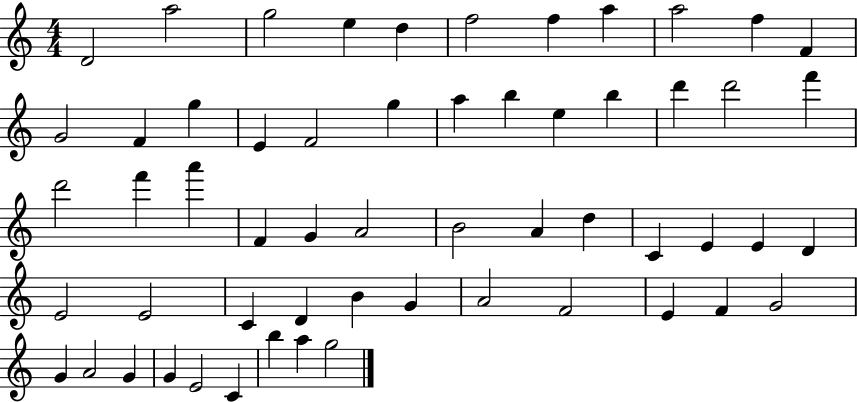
{
  \clef treble
  \numericTimeSignature
  \time 4/4
  \key c \major
  d'2 a''2 | g''2 e''4 d''4 | f''2 f''4 a''4 | a''2 f''4 f'4 | \break g'2 f'4 g''4 | e'4 f'2 g''4 | a''4 b''4 e''4 b''4 | d'''4 d'''2 f'''4 | \break d'''2 f'''4 a'''4 | f'4 g'4 a'2 | b'2 a'4 d''4 | c'4 e'4 e'4 d'4 | \break e'2 e'2 | c'4 d'4 b'4 g'4 | a'2 f'2 | e'4 f'4 g'2 | \break g'4 a'2 g'4 | g'4 e'2 c'4 | b''4 a''4 g''2 | \bar "|."
}